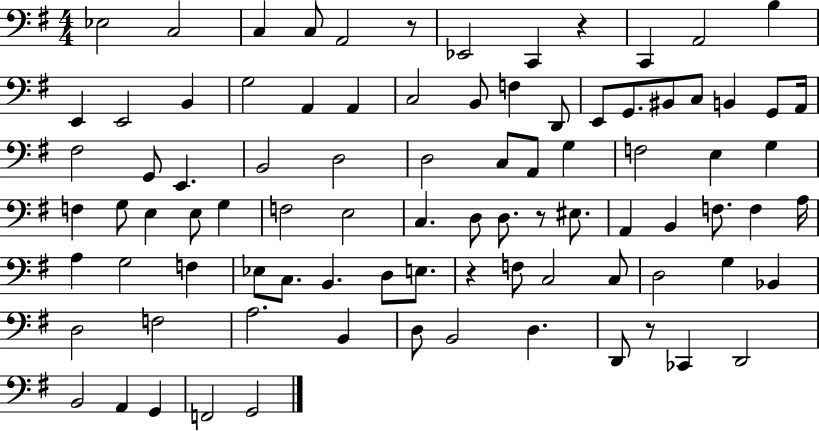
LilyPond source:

{
  \clef bass
  \numericTimeSignature
  \time 4/4
  \key g \major
  ees2 c2 | c4 c8 a,2 r8 | ees,2 c,4 r4 | c,4 a,2 b4 | \break e,4 e,2 b,4 | g2 a,4 a,4 | c2 b,8 f4 d,8 | e,8 g,8. bis,8 c8 b,4 g,8 a,16 | \break fis2 g,8 e,4. | b,2 d2 | d2 c8 a,8 g4 | f2 e4 g4 | \break f4 g8 e4 e8 g4 | f2 e2 | c4. d8 d8. r8 eis8. | a,4 b,4 f8. f4 a16 | \break a4 g2 f4 | ees8 c8. b,4. d8 e8. | r4 f8 c2 c8 | d2 g4 bes,4 | \break d2 f2 | a2. b,4 | d8 b,2 d4. | d,8 r8 ces,4 d,2 | \break b,2 a,4 g,4 | f,2 g,2 | \bar "|."
}